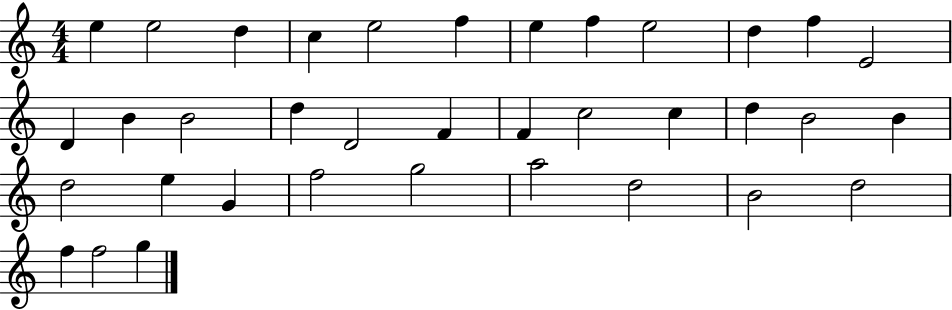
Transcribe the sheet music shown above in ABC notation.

X:1
T:
M:4/4
L:1/8
K:C
e2 e4 d2 | c2 e4 f2 | e2 f2 e4 | d2 f2 E4 |
D2 B2 B4 | d2 D4 F2 | F2 c4 c2 | d2 B4 B2 |
d4 e2 G2 | f4 g4 | a4 d4 | B4 d4 |
f2 f4 g2 |]